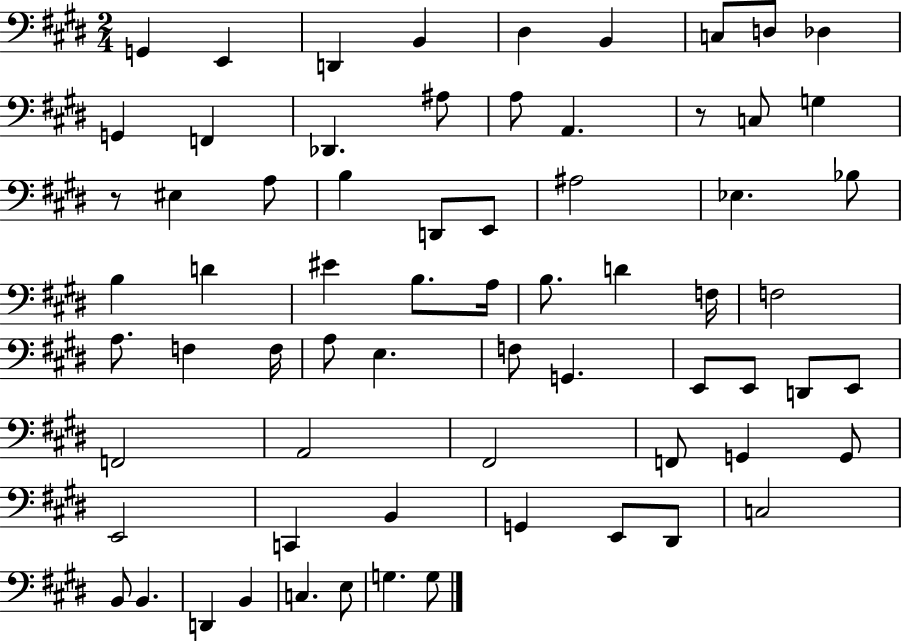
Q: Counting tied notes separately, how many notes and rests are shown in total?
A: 68